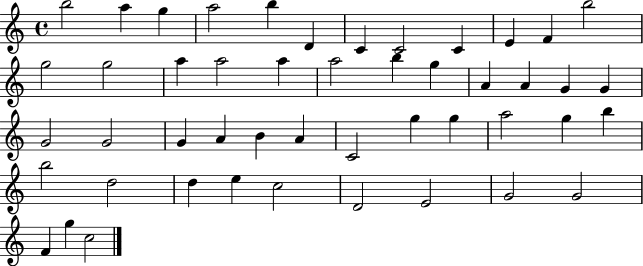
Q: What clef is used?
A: treble